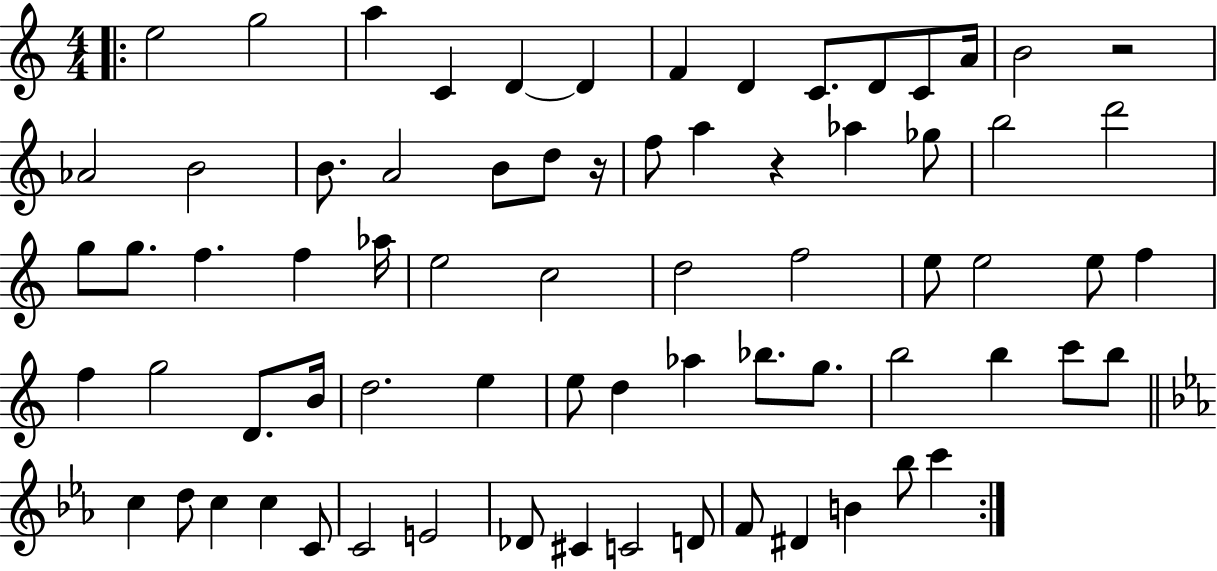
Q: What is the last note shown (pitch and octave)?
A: C6